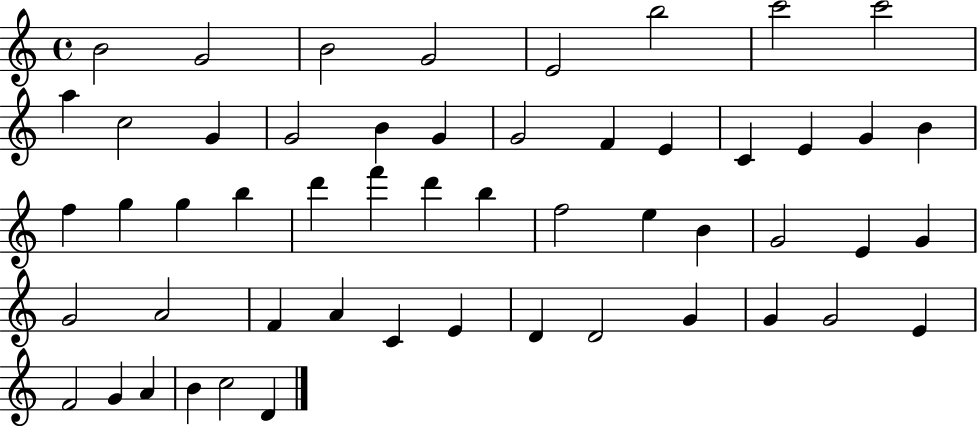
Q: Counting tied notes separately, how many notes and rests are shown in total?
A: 53